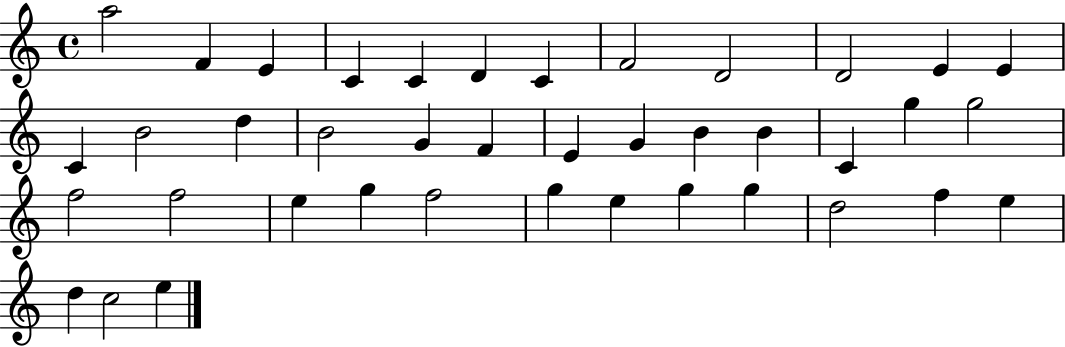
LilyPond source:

{
  \clef treble
  \time 4/4
  \defaultTimeSignature
  \key c \major
  a''2 f'4 e'4 | c'4 c'4 d'4 c'4 | f'2 d'2 | d'2 e'4 e'4 | \break c'4 b'2 d''4 | b'2 g'4 f'4 | e'4 g'4 b'4 b'4 | c'4 g''4 g''2 | \break f''2 f''2 | e''4 g''4 f''2 | g''4 e''4 g''4 g''4 | d''2 f''4 e''4 | \break d''4 c''2 e''4 | \bar "|."
}